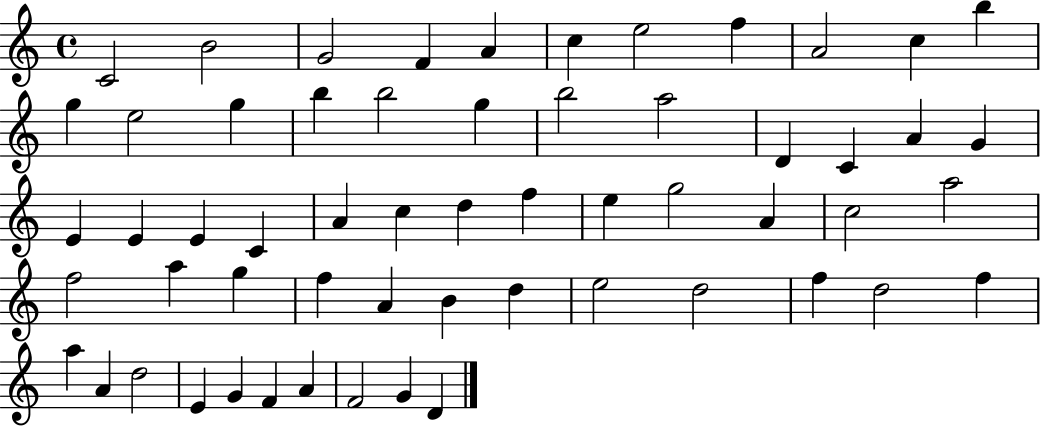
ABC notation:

X:1
T:
M:C
L:1/8
K:C
C4 B4 | G4 F2 A2 | c2 e4 f2 | A4 c2 b2 |
g2 e4 g2 | b2 b4 g2 | b4 a4 | D2 C2 A2 G2 |
E2 E2 E2 C2 | A2 c2 d2 f2 | e2 g4 A2 | c4 a4 |
f4 a2 g2 | f2 A2 B2 d2 | e4 d4 | f2 d4 f2 |
a2 A2 d4 | E2 G2 F2 A2 | F4 G2 D2 |]